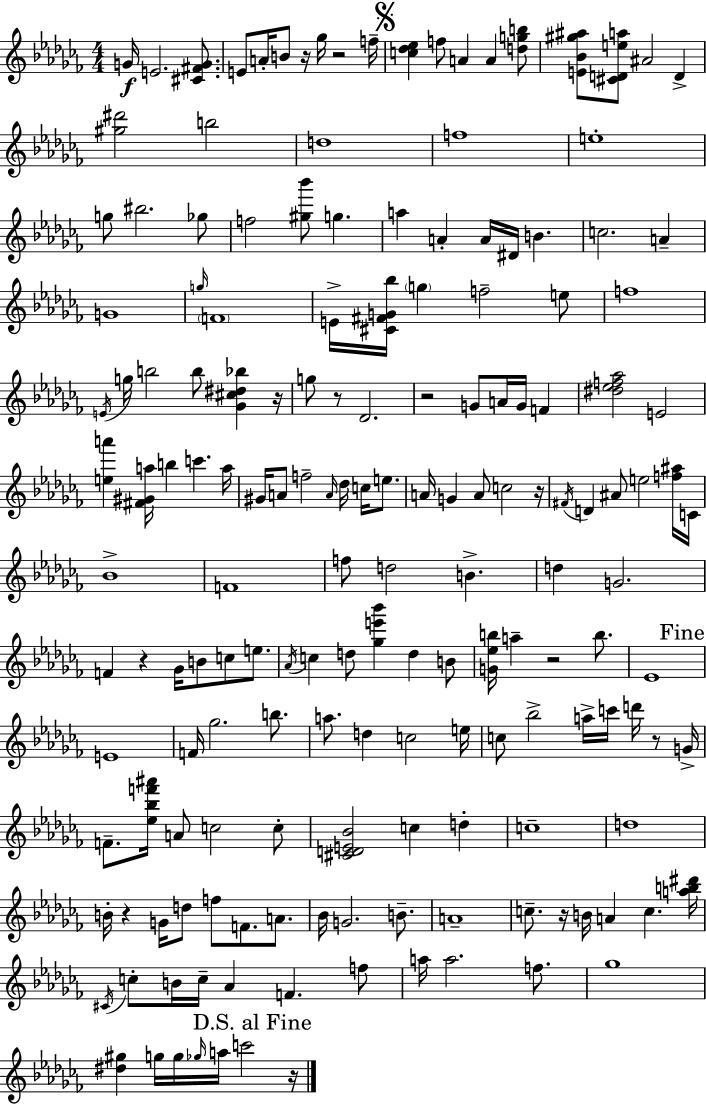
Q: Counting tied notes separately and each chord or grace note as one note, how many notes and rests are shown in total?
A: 169